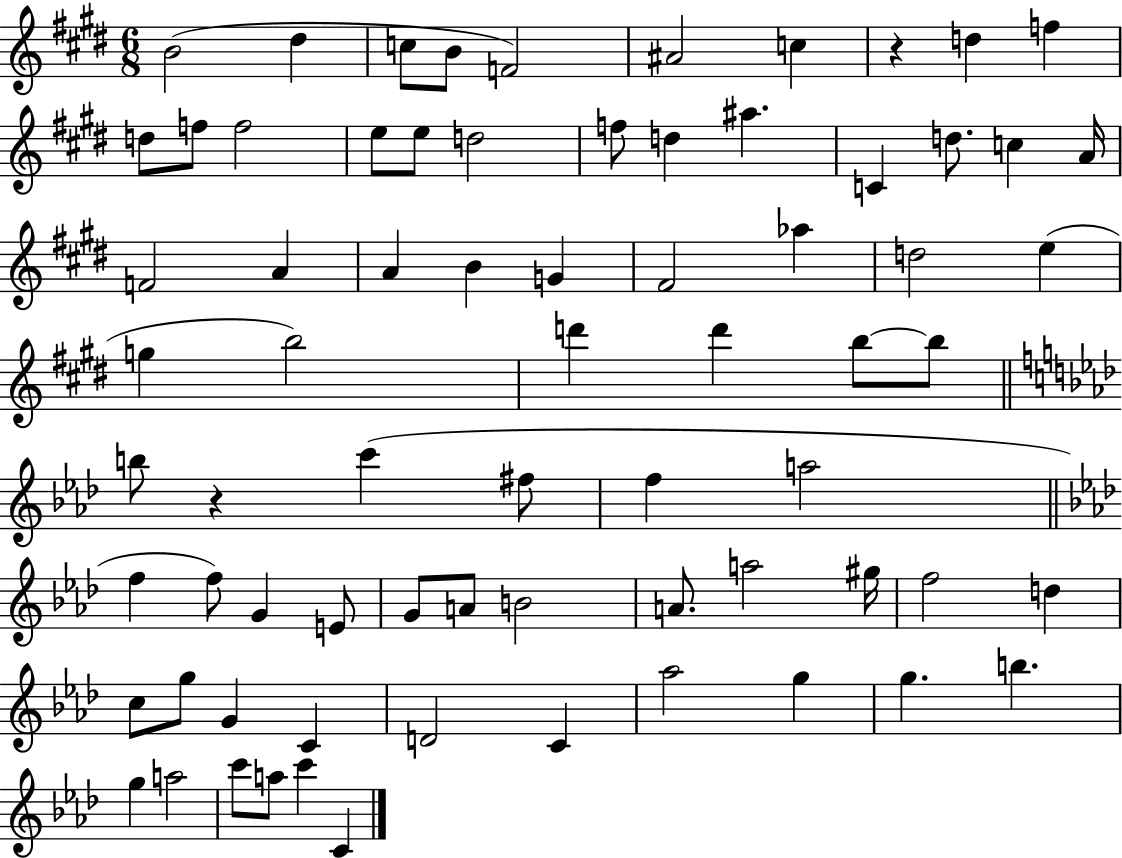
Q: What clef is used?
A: treble